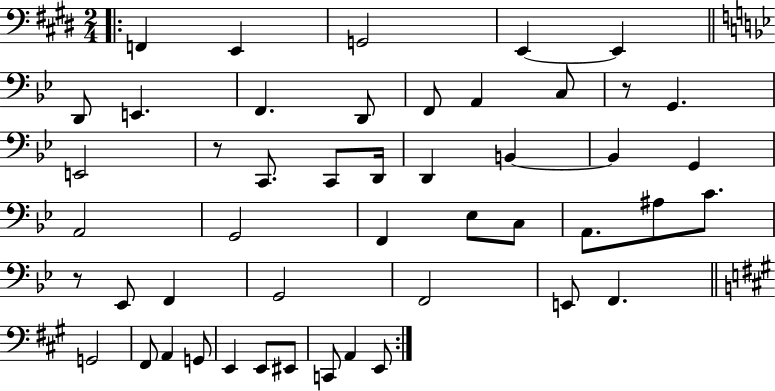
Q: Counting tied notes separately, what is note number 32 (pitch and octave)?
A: G2